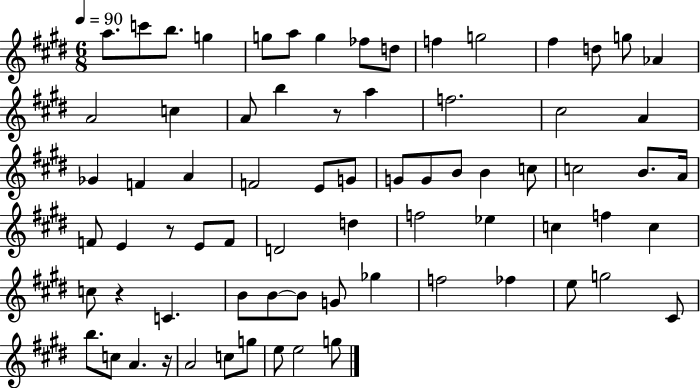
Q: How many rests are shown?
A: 4